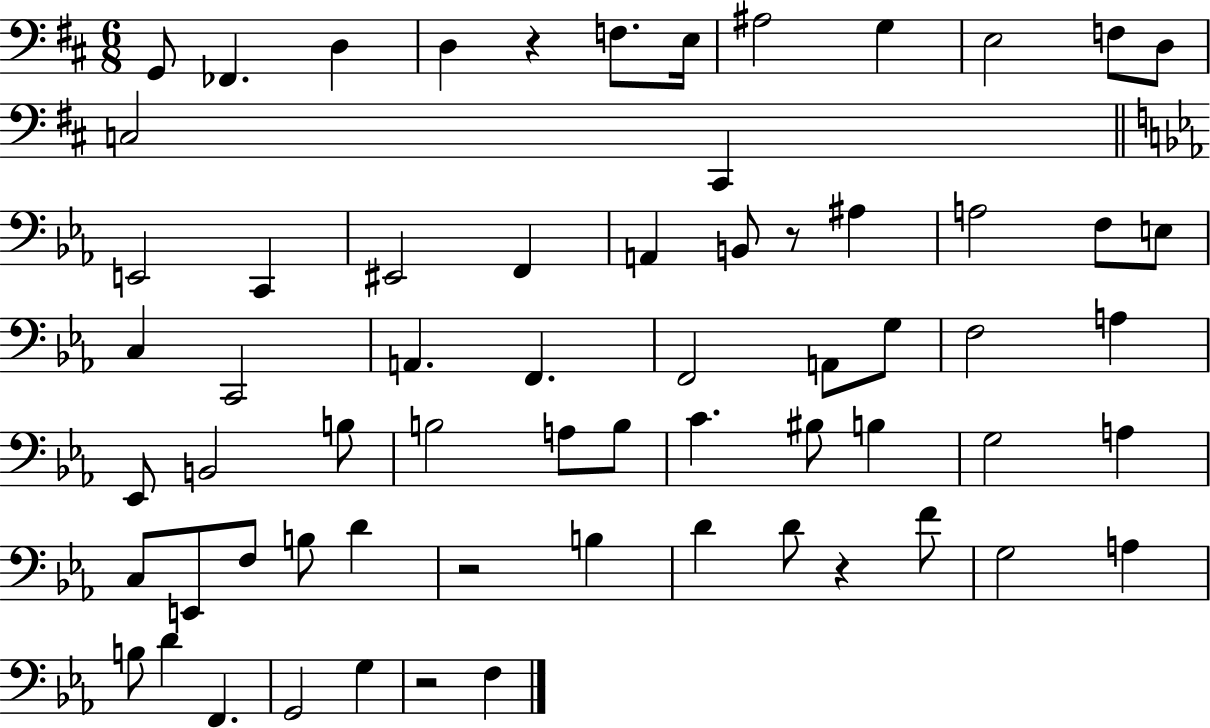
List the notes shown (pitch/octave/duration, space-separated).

G2/e Fb2/q. D3/q D3/q R/q F3/e. E3/s A#3/h G3/q E3/h F3/e D3/e C3/h C#2/q E2/h C2/q E#2/h F2/q A2/q B2/e R/e A#3/q A3/h F3/e E3/e C3/q C2/h A2/q. F2/q. F2/h A2/e G3/e F3/h A3/q Eb2/e B2/h B3/e B3/h A3/e B3/e C4/q. B#3/e B3/q G3/h A3/q C3/e E2/e F3/e B3/e D4/q R/h B3/q D4/q D4/e R/q F4/e G3/h A3/q B3/e D4/q F2/q. G2/h G3/q R/h F3/q